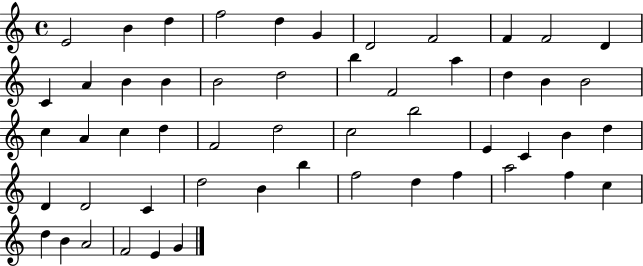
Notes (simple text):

E4/h B4/q D5/q F5/h D5/q G4/q D4/h F4/h F4/q F4/h D4/q C4/q A4/q B4/q B4/q B4/h D5/h B5/q F4/h A5/q D5/q B4/q B4/h C5/q A4/q C5/q D5/q F4/h D5/h C5/h B5/h E4/q C4/q B4/q D5/q D4/q D4/h C4/q D5/h B4/q B5/q F5/h D5/q F5/q A5/h F5/q C5/q D5/q B4/q A4/h F4/h E4/q G4/q